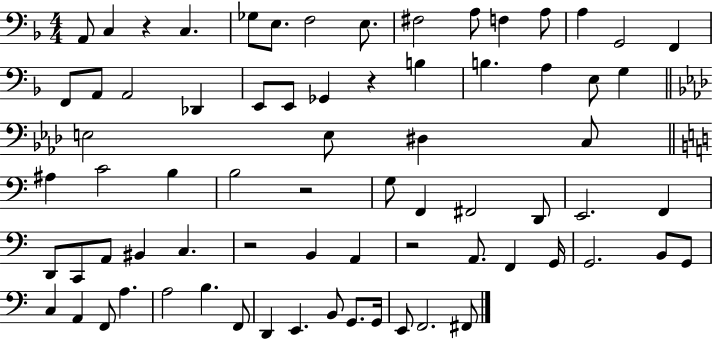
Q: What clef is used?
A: bass